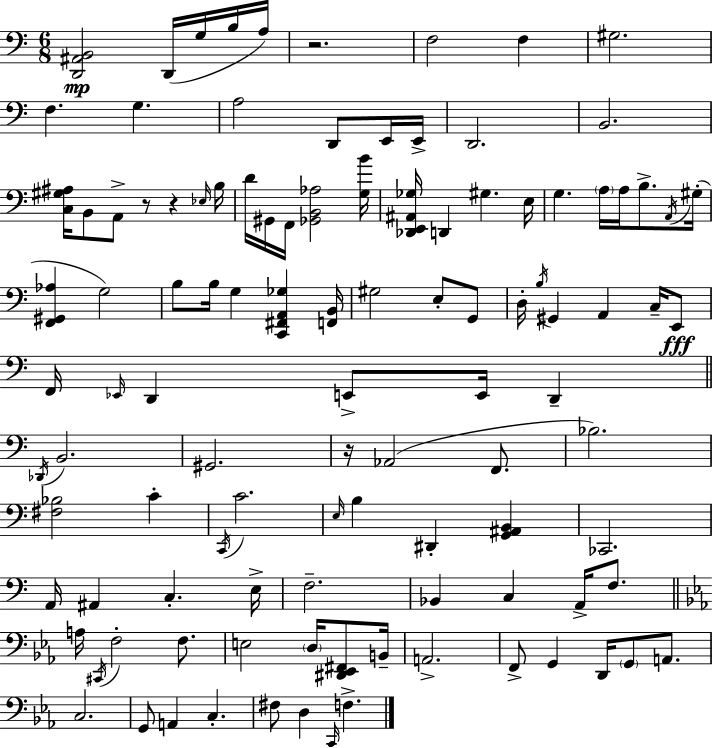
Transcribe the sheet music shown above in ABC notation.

X:1
T:
M:6/8
L:1/8
K:Am clef=bass
!mp![D,,^A,,B,,]4 (D,,/2 G,/2 B,/2 =A,/2) | z6 | F,4 F,2 | ^G,6 |
F,3 G,3 | A,4 D,, E,,/2 !accent!E,,/2 | D,,6 | B,,6 |
[C,^G,^A,]/2 B,, !accent!=A,, z z2 {_E,/2} B,/2 | D/2 ^G,,/2 F,,/2 [_G,,B,,_A,]4 [=G,B]/2 | [_D,,E,,^A,,_G,]/2 =D,,2 ^G,3 E,/2 | G,3 A,/2 A,/2 !accent!B,3/2 {/A,,/2} (.^G,/2 |
[F,,^G,,_A,]2 =G,4) | B, B,/2 G,2 [C,,^F,,A,,_G,]2 [=F,,B,,]/2 | ^G,4 .E, =G,, | .D,/2 {/B,/2} ^G,,2 A,,2 !tenuto!C,/2 !fff!E,, |
F,,/2 {_E,,/2} D,,2 !accent!=E,, =E,,/2 !tenuto!D,,2 ||
K:C clef=bass
{/_D,,/2} B,,6 | ^G,,6 | z/2 (_A,,4 F,,3/2 | _B,6) |
[^F,_B,]4 .C2 | {/C,,/2} C6 | {E,/2} B,2 .^D,,2 [G,,^A,,B,,]2 | _C,,6 |
A,,/2 ^A,,2 .C,3 !accent!E,/2 | !tenuto!F,6 | _B,,2 C,2 !accent!A,,/2 F,3/2 ||
K:Eb clef=bass
=A,/2 {/^C,,/2} .F,4 F,3/2 | =E,4 D,/2 [^D,,_E,,^F,,] !tenuto!=B,,/2 | !accent!=A,,6 | !accent!F,, G,,2 D,,/2 G,, =A,,3/2 |
C,6 | G,, =A,,2 .C,3 | ^F, D,2 {C,,/2} !accent!=F,3 |]